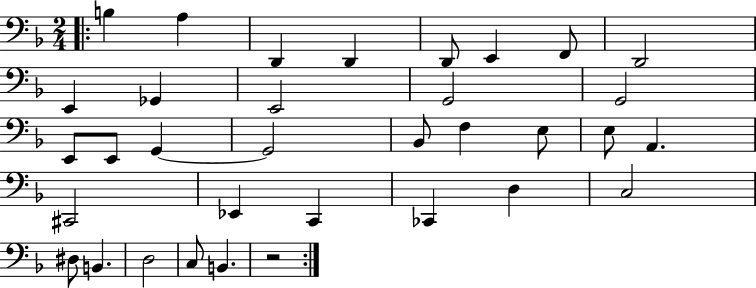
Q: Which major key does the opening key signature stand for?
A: F major